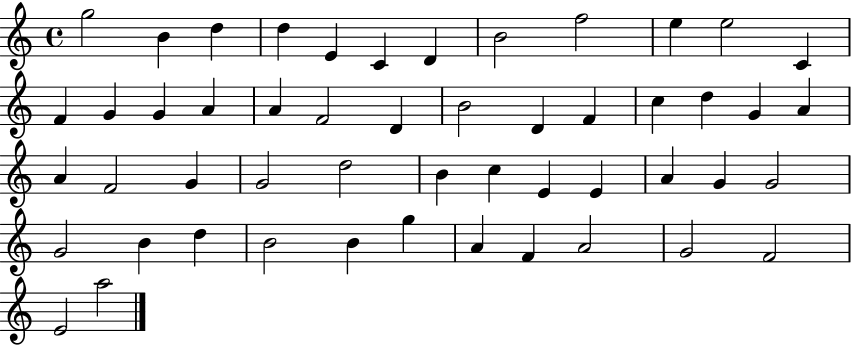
{
  \clef treble
  \time 4/4
  \defaultTimeSignature
  \key c \major
  g''2 b'4 d''4 | d''4 e'4 c'4 d'4 | b'2 f''2 | e''4 e''2 c'4 | \break f'4 g'4 g'4 a'4 | a'4 f'2 d'4 | b'2 d'4 f'4 | c''4 d''4 g'4 a'4 | \break a'4 f'2 g'4 | g'2 d''2 | b'4 c''4 e'4 e'4 | a'4 g'4 g'2 | \break g'2 b'4 d''4 | b'2 b'4 g''4 | a'4 f'4 a'2 | g'2 f'2 | \break e'2 a''2 | \bar "|."
}